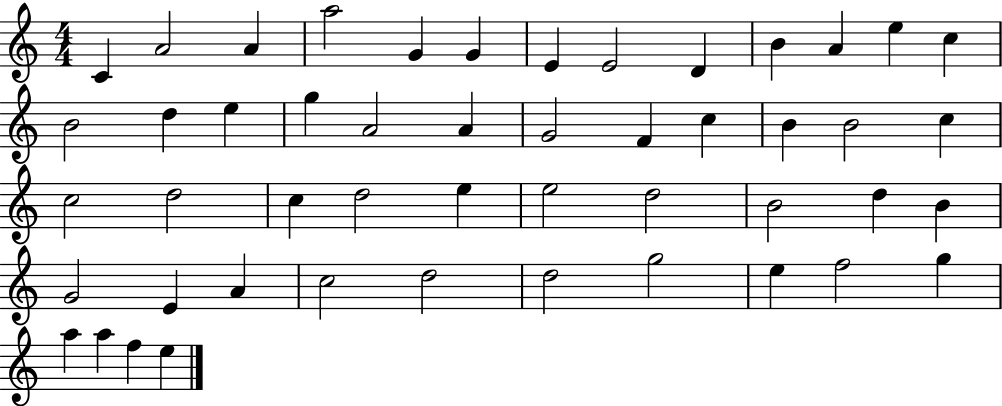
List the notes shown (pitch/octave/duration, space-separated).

C4/q A4/h A4/q A5/h G4/q G4/q E4/q E4/h D4/q B4/q A4/q E5/q C5/q B4/h D5/q E5/q G5/q A4/h A4/q G4/h F4/q C5/q B4/q B4/h C5/q C5/h D5/h C5/q D5/h E5/q E5/h D5/h B4/h D5/q B4/q G4/h E4/q A4/q C5/h D5/h D5/h G5/h E5/q F5/h G5/q A5/q A5/q F5/q E5/q